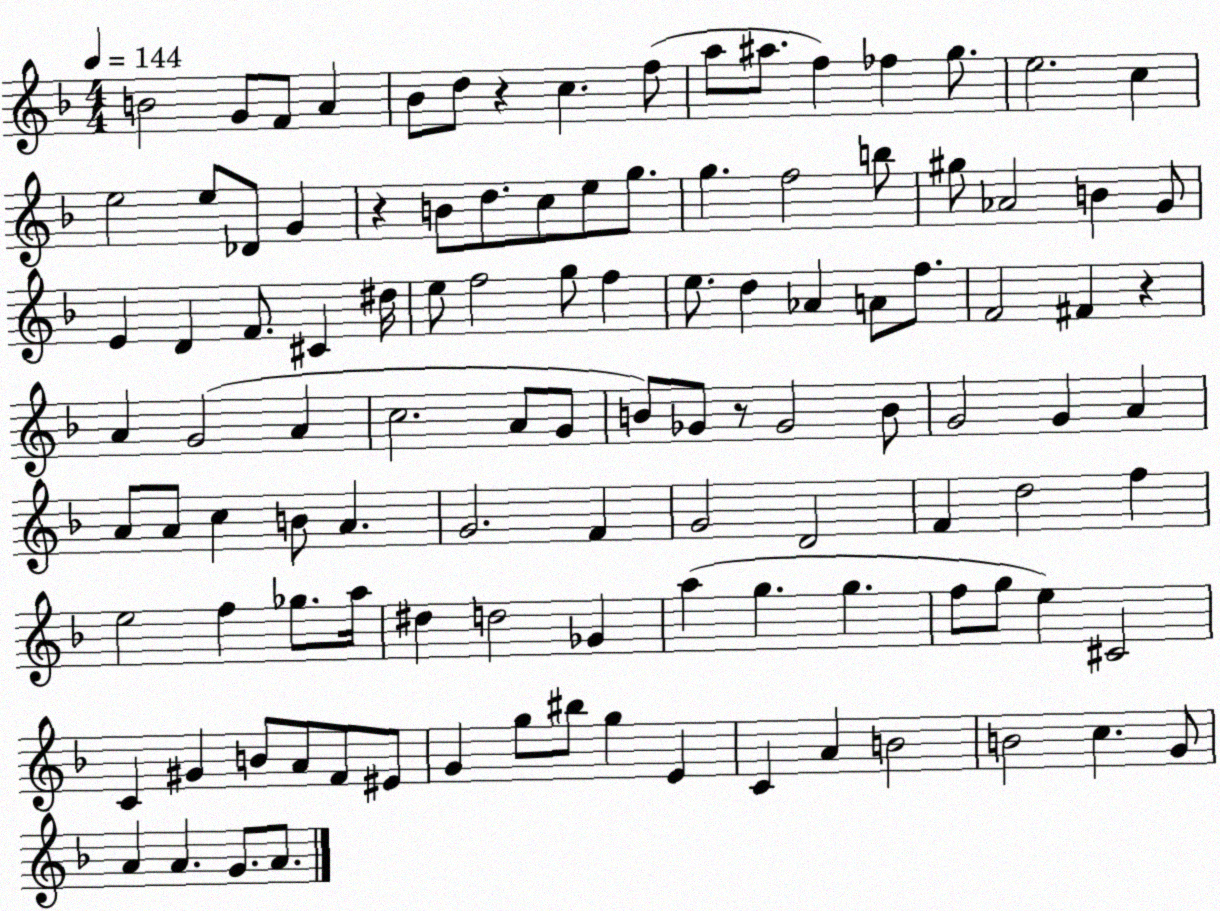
X:1
T:
M:4/4
L:1/8
Q:1/4=144
K:F
=B4 G F A2 | B d z2 c3 (f | a ^a3/2 f2) _f2 g3/2 | e6 c2 |
e4 e _D G2 | z2 =B d3/2 c e g3/2 | g3 f4 =b | ^g _A4 =B2 =G |
E2 D2 F3/2 ^C2 ^d/2 | e f4 g f2 | e3/2 d2 _A2 =A f3/2 | F4 ^F2 z2 |
A2 (G4 A2 | c6 A G | =B) _G z _G4 =B | G4 G2 A2 |
A A c2 =B A3 | G6 F2 | G4 D4 | F2 d4 f2 |
e4 f2 _g3/2 a/2 | ^d2 =d4 _G2 | (a2 g3 g3 | f g e2) ^C4 |
C2 ^G2 =B A F ^E | G2 g ^b g2 E2 | C2 A2 =B4 | =B4 c3 G |
A2 A3 G3/2 A3/2 |]